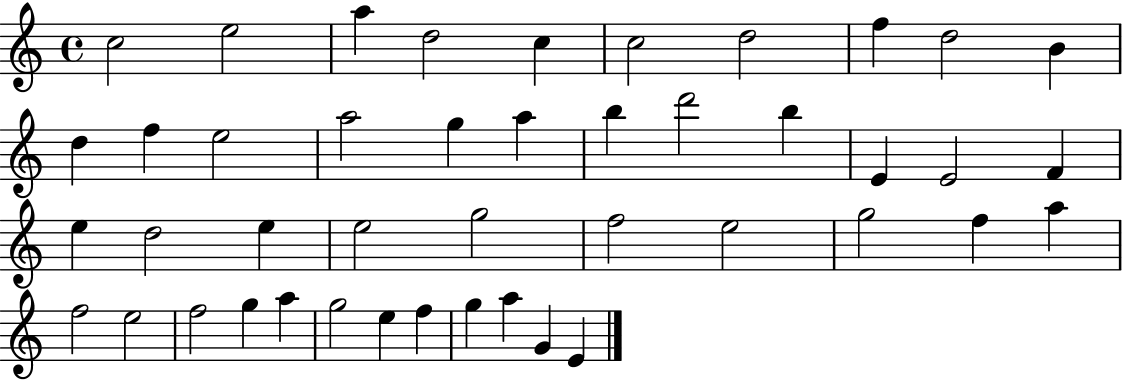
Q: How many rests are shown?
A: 0